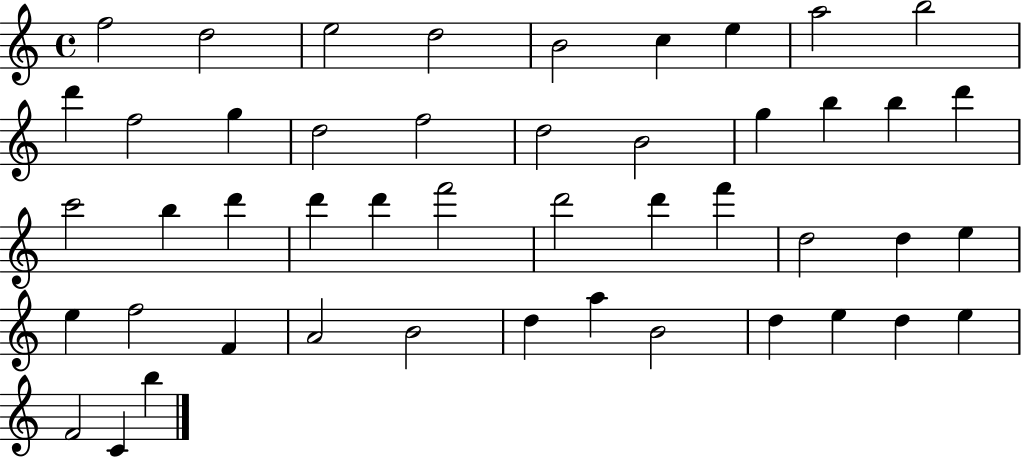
{
  \clef treble
  \time 4/4
  \defaultTimeSignature
  \key c \major
  f''2 d''2 | e''2 d''2 | b'2 c''4 e''4 | a''2 b''2 | \break d'''4 f''2 g''4 | d''2 f''2 | d''2 b'2 | g''4 b''4 b''4 d'''4 | \break c'''2 b''4 d'''4 | d'''4 d'''4 f'''2 | d'''2 d'''4 f'''4 | d''2 d''4 e''4 | \break e''4 f''2 f'4 | a'2 b'2 | d''4 a''4 b'2 | d''4 e''4 d''4 e''4 | \break f'2 c'4 b''4 | \bar "|."
}